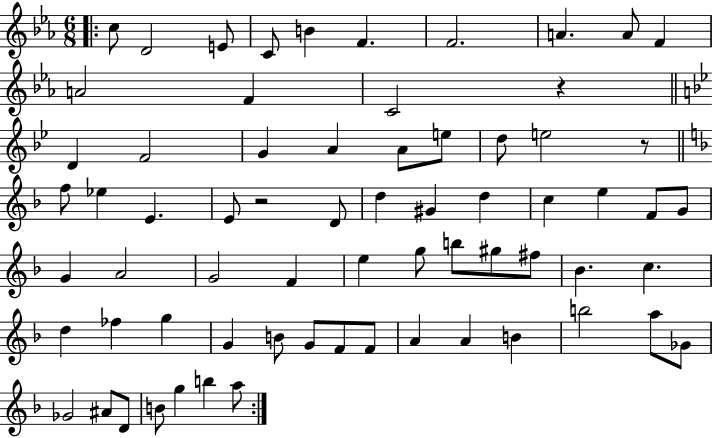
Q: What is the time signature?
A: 6/8